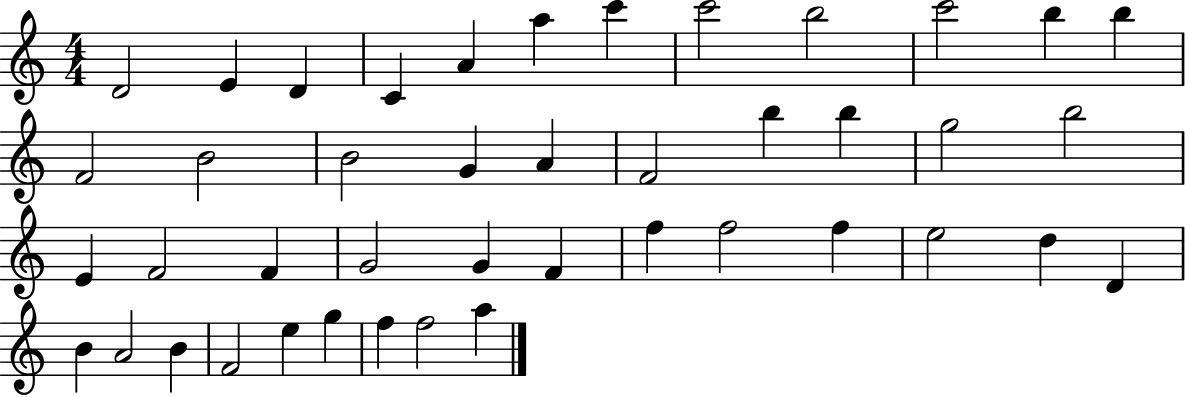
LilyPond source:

{
  \clef treble
  \numericTimeSignature
  \time 4/4
  \key c \major
  d'2 e'4 d'4 | c'4 a'4 a''4 c'''4 | c'''2 b''2 | c'''2 b''4 b''4 | \break f'2 b'2 | b'2 g'4 a'4 | f'2 b''4 b''4 | g''2 b''2 | \break e'4 f'2 f'4 | g'2 g'4 f'4 | f''4 f''2 f''4 | e''2 d''4 d'4 | \break b'4 a'2 b'4 | f'2 e''4 g''4 | f''4 f''2 a''4 | \bar "|."
}